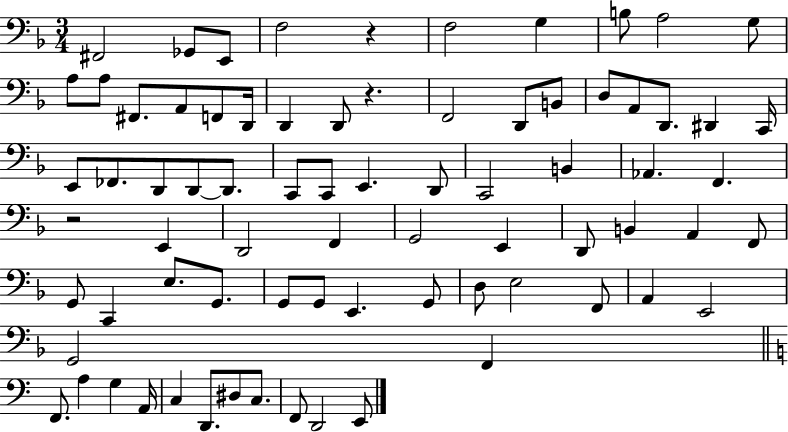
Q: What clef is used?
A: bass